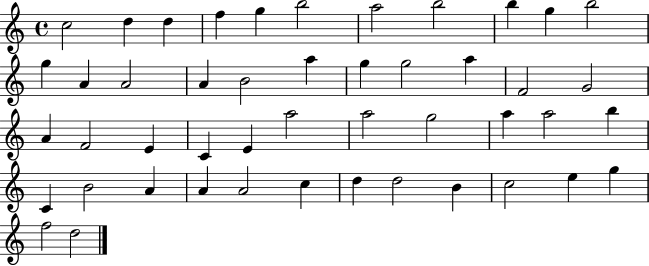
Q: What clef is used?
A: treble